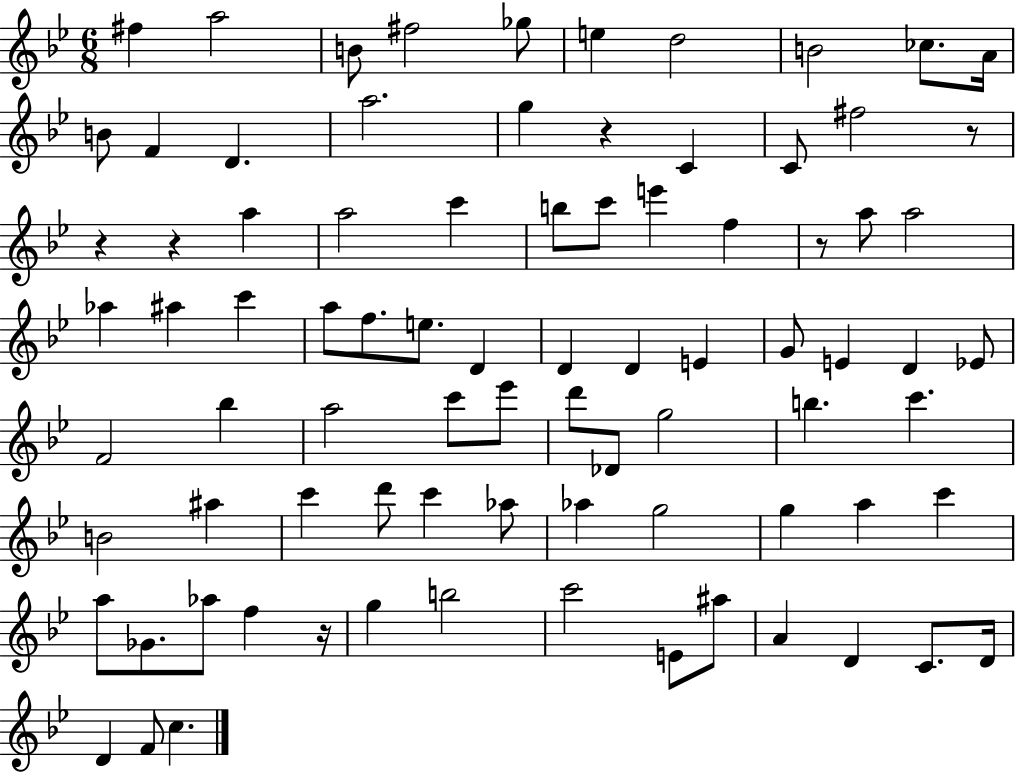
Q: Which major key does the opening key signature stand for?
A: Bb major